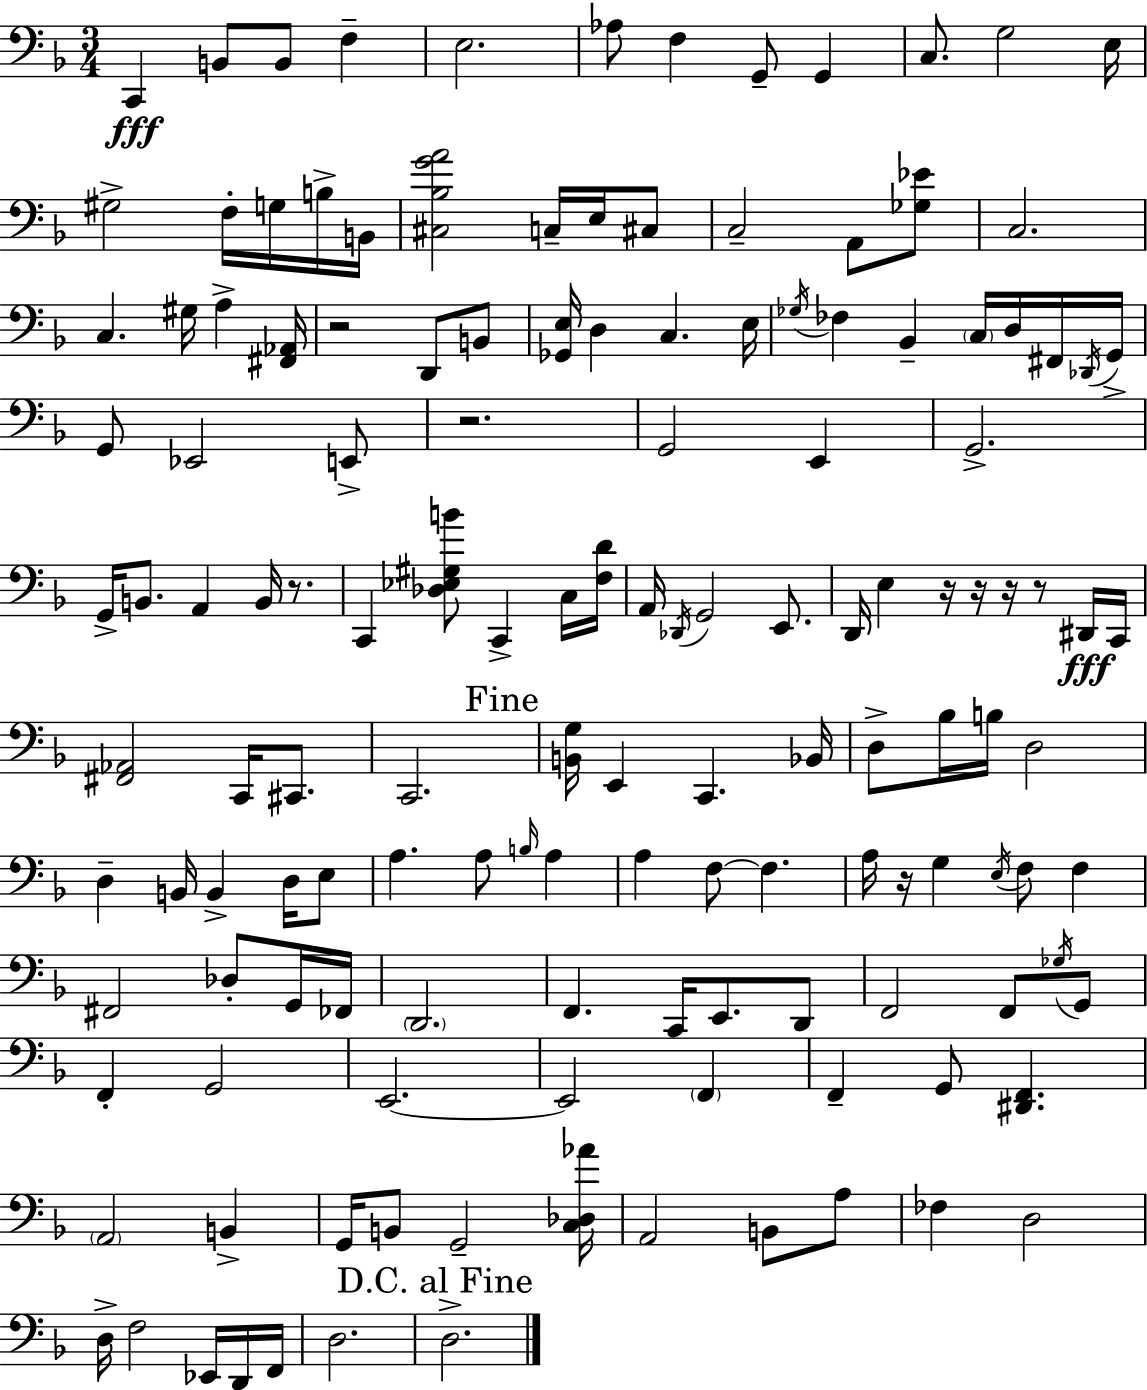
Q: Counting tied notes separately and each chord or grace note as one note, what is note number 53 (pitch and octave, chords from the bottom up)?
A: B2